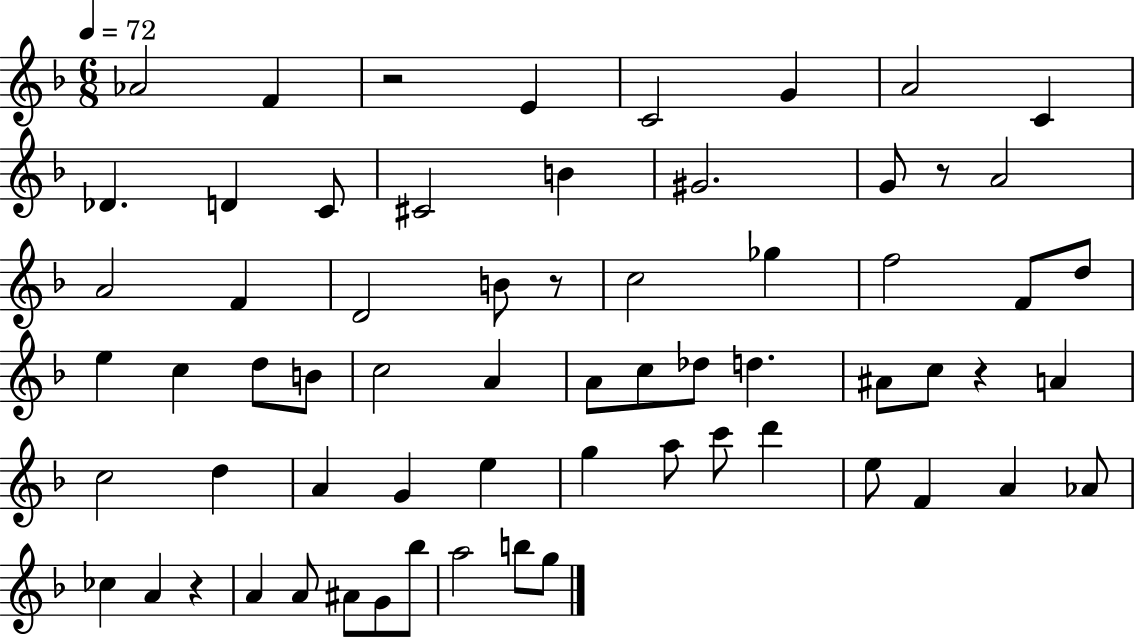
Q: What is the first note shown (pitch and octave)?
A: Ab4